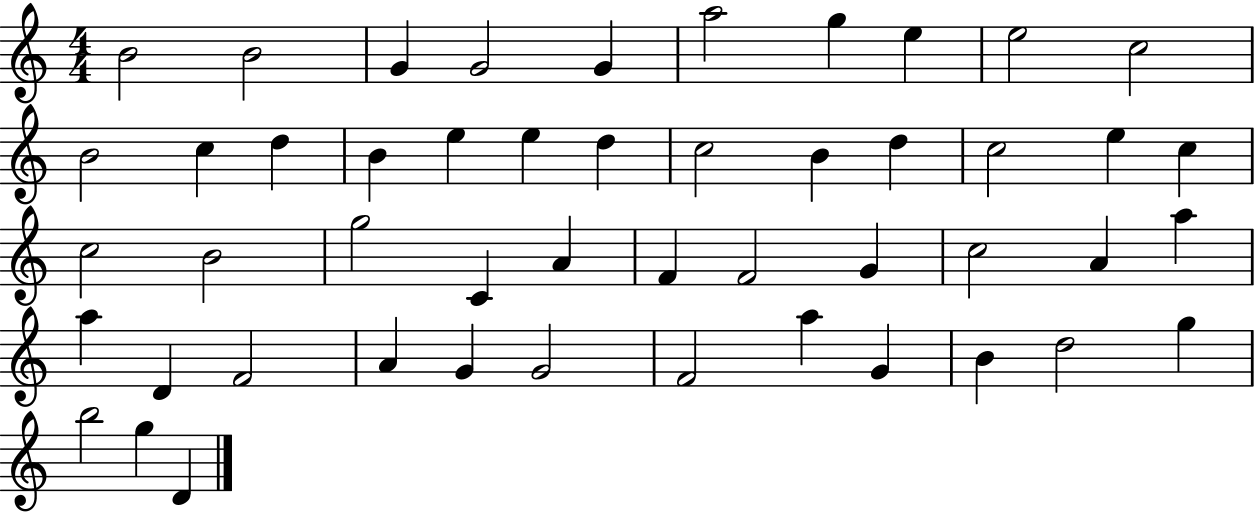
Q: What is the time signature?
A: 4/4